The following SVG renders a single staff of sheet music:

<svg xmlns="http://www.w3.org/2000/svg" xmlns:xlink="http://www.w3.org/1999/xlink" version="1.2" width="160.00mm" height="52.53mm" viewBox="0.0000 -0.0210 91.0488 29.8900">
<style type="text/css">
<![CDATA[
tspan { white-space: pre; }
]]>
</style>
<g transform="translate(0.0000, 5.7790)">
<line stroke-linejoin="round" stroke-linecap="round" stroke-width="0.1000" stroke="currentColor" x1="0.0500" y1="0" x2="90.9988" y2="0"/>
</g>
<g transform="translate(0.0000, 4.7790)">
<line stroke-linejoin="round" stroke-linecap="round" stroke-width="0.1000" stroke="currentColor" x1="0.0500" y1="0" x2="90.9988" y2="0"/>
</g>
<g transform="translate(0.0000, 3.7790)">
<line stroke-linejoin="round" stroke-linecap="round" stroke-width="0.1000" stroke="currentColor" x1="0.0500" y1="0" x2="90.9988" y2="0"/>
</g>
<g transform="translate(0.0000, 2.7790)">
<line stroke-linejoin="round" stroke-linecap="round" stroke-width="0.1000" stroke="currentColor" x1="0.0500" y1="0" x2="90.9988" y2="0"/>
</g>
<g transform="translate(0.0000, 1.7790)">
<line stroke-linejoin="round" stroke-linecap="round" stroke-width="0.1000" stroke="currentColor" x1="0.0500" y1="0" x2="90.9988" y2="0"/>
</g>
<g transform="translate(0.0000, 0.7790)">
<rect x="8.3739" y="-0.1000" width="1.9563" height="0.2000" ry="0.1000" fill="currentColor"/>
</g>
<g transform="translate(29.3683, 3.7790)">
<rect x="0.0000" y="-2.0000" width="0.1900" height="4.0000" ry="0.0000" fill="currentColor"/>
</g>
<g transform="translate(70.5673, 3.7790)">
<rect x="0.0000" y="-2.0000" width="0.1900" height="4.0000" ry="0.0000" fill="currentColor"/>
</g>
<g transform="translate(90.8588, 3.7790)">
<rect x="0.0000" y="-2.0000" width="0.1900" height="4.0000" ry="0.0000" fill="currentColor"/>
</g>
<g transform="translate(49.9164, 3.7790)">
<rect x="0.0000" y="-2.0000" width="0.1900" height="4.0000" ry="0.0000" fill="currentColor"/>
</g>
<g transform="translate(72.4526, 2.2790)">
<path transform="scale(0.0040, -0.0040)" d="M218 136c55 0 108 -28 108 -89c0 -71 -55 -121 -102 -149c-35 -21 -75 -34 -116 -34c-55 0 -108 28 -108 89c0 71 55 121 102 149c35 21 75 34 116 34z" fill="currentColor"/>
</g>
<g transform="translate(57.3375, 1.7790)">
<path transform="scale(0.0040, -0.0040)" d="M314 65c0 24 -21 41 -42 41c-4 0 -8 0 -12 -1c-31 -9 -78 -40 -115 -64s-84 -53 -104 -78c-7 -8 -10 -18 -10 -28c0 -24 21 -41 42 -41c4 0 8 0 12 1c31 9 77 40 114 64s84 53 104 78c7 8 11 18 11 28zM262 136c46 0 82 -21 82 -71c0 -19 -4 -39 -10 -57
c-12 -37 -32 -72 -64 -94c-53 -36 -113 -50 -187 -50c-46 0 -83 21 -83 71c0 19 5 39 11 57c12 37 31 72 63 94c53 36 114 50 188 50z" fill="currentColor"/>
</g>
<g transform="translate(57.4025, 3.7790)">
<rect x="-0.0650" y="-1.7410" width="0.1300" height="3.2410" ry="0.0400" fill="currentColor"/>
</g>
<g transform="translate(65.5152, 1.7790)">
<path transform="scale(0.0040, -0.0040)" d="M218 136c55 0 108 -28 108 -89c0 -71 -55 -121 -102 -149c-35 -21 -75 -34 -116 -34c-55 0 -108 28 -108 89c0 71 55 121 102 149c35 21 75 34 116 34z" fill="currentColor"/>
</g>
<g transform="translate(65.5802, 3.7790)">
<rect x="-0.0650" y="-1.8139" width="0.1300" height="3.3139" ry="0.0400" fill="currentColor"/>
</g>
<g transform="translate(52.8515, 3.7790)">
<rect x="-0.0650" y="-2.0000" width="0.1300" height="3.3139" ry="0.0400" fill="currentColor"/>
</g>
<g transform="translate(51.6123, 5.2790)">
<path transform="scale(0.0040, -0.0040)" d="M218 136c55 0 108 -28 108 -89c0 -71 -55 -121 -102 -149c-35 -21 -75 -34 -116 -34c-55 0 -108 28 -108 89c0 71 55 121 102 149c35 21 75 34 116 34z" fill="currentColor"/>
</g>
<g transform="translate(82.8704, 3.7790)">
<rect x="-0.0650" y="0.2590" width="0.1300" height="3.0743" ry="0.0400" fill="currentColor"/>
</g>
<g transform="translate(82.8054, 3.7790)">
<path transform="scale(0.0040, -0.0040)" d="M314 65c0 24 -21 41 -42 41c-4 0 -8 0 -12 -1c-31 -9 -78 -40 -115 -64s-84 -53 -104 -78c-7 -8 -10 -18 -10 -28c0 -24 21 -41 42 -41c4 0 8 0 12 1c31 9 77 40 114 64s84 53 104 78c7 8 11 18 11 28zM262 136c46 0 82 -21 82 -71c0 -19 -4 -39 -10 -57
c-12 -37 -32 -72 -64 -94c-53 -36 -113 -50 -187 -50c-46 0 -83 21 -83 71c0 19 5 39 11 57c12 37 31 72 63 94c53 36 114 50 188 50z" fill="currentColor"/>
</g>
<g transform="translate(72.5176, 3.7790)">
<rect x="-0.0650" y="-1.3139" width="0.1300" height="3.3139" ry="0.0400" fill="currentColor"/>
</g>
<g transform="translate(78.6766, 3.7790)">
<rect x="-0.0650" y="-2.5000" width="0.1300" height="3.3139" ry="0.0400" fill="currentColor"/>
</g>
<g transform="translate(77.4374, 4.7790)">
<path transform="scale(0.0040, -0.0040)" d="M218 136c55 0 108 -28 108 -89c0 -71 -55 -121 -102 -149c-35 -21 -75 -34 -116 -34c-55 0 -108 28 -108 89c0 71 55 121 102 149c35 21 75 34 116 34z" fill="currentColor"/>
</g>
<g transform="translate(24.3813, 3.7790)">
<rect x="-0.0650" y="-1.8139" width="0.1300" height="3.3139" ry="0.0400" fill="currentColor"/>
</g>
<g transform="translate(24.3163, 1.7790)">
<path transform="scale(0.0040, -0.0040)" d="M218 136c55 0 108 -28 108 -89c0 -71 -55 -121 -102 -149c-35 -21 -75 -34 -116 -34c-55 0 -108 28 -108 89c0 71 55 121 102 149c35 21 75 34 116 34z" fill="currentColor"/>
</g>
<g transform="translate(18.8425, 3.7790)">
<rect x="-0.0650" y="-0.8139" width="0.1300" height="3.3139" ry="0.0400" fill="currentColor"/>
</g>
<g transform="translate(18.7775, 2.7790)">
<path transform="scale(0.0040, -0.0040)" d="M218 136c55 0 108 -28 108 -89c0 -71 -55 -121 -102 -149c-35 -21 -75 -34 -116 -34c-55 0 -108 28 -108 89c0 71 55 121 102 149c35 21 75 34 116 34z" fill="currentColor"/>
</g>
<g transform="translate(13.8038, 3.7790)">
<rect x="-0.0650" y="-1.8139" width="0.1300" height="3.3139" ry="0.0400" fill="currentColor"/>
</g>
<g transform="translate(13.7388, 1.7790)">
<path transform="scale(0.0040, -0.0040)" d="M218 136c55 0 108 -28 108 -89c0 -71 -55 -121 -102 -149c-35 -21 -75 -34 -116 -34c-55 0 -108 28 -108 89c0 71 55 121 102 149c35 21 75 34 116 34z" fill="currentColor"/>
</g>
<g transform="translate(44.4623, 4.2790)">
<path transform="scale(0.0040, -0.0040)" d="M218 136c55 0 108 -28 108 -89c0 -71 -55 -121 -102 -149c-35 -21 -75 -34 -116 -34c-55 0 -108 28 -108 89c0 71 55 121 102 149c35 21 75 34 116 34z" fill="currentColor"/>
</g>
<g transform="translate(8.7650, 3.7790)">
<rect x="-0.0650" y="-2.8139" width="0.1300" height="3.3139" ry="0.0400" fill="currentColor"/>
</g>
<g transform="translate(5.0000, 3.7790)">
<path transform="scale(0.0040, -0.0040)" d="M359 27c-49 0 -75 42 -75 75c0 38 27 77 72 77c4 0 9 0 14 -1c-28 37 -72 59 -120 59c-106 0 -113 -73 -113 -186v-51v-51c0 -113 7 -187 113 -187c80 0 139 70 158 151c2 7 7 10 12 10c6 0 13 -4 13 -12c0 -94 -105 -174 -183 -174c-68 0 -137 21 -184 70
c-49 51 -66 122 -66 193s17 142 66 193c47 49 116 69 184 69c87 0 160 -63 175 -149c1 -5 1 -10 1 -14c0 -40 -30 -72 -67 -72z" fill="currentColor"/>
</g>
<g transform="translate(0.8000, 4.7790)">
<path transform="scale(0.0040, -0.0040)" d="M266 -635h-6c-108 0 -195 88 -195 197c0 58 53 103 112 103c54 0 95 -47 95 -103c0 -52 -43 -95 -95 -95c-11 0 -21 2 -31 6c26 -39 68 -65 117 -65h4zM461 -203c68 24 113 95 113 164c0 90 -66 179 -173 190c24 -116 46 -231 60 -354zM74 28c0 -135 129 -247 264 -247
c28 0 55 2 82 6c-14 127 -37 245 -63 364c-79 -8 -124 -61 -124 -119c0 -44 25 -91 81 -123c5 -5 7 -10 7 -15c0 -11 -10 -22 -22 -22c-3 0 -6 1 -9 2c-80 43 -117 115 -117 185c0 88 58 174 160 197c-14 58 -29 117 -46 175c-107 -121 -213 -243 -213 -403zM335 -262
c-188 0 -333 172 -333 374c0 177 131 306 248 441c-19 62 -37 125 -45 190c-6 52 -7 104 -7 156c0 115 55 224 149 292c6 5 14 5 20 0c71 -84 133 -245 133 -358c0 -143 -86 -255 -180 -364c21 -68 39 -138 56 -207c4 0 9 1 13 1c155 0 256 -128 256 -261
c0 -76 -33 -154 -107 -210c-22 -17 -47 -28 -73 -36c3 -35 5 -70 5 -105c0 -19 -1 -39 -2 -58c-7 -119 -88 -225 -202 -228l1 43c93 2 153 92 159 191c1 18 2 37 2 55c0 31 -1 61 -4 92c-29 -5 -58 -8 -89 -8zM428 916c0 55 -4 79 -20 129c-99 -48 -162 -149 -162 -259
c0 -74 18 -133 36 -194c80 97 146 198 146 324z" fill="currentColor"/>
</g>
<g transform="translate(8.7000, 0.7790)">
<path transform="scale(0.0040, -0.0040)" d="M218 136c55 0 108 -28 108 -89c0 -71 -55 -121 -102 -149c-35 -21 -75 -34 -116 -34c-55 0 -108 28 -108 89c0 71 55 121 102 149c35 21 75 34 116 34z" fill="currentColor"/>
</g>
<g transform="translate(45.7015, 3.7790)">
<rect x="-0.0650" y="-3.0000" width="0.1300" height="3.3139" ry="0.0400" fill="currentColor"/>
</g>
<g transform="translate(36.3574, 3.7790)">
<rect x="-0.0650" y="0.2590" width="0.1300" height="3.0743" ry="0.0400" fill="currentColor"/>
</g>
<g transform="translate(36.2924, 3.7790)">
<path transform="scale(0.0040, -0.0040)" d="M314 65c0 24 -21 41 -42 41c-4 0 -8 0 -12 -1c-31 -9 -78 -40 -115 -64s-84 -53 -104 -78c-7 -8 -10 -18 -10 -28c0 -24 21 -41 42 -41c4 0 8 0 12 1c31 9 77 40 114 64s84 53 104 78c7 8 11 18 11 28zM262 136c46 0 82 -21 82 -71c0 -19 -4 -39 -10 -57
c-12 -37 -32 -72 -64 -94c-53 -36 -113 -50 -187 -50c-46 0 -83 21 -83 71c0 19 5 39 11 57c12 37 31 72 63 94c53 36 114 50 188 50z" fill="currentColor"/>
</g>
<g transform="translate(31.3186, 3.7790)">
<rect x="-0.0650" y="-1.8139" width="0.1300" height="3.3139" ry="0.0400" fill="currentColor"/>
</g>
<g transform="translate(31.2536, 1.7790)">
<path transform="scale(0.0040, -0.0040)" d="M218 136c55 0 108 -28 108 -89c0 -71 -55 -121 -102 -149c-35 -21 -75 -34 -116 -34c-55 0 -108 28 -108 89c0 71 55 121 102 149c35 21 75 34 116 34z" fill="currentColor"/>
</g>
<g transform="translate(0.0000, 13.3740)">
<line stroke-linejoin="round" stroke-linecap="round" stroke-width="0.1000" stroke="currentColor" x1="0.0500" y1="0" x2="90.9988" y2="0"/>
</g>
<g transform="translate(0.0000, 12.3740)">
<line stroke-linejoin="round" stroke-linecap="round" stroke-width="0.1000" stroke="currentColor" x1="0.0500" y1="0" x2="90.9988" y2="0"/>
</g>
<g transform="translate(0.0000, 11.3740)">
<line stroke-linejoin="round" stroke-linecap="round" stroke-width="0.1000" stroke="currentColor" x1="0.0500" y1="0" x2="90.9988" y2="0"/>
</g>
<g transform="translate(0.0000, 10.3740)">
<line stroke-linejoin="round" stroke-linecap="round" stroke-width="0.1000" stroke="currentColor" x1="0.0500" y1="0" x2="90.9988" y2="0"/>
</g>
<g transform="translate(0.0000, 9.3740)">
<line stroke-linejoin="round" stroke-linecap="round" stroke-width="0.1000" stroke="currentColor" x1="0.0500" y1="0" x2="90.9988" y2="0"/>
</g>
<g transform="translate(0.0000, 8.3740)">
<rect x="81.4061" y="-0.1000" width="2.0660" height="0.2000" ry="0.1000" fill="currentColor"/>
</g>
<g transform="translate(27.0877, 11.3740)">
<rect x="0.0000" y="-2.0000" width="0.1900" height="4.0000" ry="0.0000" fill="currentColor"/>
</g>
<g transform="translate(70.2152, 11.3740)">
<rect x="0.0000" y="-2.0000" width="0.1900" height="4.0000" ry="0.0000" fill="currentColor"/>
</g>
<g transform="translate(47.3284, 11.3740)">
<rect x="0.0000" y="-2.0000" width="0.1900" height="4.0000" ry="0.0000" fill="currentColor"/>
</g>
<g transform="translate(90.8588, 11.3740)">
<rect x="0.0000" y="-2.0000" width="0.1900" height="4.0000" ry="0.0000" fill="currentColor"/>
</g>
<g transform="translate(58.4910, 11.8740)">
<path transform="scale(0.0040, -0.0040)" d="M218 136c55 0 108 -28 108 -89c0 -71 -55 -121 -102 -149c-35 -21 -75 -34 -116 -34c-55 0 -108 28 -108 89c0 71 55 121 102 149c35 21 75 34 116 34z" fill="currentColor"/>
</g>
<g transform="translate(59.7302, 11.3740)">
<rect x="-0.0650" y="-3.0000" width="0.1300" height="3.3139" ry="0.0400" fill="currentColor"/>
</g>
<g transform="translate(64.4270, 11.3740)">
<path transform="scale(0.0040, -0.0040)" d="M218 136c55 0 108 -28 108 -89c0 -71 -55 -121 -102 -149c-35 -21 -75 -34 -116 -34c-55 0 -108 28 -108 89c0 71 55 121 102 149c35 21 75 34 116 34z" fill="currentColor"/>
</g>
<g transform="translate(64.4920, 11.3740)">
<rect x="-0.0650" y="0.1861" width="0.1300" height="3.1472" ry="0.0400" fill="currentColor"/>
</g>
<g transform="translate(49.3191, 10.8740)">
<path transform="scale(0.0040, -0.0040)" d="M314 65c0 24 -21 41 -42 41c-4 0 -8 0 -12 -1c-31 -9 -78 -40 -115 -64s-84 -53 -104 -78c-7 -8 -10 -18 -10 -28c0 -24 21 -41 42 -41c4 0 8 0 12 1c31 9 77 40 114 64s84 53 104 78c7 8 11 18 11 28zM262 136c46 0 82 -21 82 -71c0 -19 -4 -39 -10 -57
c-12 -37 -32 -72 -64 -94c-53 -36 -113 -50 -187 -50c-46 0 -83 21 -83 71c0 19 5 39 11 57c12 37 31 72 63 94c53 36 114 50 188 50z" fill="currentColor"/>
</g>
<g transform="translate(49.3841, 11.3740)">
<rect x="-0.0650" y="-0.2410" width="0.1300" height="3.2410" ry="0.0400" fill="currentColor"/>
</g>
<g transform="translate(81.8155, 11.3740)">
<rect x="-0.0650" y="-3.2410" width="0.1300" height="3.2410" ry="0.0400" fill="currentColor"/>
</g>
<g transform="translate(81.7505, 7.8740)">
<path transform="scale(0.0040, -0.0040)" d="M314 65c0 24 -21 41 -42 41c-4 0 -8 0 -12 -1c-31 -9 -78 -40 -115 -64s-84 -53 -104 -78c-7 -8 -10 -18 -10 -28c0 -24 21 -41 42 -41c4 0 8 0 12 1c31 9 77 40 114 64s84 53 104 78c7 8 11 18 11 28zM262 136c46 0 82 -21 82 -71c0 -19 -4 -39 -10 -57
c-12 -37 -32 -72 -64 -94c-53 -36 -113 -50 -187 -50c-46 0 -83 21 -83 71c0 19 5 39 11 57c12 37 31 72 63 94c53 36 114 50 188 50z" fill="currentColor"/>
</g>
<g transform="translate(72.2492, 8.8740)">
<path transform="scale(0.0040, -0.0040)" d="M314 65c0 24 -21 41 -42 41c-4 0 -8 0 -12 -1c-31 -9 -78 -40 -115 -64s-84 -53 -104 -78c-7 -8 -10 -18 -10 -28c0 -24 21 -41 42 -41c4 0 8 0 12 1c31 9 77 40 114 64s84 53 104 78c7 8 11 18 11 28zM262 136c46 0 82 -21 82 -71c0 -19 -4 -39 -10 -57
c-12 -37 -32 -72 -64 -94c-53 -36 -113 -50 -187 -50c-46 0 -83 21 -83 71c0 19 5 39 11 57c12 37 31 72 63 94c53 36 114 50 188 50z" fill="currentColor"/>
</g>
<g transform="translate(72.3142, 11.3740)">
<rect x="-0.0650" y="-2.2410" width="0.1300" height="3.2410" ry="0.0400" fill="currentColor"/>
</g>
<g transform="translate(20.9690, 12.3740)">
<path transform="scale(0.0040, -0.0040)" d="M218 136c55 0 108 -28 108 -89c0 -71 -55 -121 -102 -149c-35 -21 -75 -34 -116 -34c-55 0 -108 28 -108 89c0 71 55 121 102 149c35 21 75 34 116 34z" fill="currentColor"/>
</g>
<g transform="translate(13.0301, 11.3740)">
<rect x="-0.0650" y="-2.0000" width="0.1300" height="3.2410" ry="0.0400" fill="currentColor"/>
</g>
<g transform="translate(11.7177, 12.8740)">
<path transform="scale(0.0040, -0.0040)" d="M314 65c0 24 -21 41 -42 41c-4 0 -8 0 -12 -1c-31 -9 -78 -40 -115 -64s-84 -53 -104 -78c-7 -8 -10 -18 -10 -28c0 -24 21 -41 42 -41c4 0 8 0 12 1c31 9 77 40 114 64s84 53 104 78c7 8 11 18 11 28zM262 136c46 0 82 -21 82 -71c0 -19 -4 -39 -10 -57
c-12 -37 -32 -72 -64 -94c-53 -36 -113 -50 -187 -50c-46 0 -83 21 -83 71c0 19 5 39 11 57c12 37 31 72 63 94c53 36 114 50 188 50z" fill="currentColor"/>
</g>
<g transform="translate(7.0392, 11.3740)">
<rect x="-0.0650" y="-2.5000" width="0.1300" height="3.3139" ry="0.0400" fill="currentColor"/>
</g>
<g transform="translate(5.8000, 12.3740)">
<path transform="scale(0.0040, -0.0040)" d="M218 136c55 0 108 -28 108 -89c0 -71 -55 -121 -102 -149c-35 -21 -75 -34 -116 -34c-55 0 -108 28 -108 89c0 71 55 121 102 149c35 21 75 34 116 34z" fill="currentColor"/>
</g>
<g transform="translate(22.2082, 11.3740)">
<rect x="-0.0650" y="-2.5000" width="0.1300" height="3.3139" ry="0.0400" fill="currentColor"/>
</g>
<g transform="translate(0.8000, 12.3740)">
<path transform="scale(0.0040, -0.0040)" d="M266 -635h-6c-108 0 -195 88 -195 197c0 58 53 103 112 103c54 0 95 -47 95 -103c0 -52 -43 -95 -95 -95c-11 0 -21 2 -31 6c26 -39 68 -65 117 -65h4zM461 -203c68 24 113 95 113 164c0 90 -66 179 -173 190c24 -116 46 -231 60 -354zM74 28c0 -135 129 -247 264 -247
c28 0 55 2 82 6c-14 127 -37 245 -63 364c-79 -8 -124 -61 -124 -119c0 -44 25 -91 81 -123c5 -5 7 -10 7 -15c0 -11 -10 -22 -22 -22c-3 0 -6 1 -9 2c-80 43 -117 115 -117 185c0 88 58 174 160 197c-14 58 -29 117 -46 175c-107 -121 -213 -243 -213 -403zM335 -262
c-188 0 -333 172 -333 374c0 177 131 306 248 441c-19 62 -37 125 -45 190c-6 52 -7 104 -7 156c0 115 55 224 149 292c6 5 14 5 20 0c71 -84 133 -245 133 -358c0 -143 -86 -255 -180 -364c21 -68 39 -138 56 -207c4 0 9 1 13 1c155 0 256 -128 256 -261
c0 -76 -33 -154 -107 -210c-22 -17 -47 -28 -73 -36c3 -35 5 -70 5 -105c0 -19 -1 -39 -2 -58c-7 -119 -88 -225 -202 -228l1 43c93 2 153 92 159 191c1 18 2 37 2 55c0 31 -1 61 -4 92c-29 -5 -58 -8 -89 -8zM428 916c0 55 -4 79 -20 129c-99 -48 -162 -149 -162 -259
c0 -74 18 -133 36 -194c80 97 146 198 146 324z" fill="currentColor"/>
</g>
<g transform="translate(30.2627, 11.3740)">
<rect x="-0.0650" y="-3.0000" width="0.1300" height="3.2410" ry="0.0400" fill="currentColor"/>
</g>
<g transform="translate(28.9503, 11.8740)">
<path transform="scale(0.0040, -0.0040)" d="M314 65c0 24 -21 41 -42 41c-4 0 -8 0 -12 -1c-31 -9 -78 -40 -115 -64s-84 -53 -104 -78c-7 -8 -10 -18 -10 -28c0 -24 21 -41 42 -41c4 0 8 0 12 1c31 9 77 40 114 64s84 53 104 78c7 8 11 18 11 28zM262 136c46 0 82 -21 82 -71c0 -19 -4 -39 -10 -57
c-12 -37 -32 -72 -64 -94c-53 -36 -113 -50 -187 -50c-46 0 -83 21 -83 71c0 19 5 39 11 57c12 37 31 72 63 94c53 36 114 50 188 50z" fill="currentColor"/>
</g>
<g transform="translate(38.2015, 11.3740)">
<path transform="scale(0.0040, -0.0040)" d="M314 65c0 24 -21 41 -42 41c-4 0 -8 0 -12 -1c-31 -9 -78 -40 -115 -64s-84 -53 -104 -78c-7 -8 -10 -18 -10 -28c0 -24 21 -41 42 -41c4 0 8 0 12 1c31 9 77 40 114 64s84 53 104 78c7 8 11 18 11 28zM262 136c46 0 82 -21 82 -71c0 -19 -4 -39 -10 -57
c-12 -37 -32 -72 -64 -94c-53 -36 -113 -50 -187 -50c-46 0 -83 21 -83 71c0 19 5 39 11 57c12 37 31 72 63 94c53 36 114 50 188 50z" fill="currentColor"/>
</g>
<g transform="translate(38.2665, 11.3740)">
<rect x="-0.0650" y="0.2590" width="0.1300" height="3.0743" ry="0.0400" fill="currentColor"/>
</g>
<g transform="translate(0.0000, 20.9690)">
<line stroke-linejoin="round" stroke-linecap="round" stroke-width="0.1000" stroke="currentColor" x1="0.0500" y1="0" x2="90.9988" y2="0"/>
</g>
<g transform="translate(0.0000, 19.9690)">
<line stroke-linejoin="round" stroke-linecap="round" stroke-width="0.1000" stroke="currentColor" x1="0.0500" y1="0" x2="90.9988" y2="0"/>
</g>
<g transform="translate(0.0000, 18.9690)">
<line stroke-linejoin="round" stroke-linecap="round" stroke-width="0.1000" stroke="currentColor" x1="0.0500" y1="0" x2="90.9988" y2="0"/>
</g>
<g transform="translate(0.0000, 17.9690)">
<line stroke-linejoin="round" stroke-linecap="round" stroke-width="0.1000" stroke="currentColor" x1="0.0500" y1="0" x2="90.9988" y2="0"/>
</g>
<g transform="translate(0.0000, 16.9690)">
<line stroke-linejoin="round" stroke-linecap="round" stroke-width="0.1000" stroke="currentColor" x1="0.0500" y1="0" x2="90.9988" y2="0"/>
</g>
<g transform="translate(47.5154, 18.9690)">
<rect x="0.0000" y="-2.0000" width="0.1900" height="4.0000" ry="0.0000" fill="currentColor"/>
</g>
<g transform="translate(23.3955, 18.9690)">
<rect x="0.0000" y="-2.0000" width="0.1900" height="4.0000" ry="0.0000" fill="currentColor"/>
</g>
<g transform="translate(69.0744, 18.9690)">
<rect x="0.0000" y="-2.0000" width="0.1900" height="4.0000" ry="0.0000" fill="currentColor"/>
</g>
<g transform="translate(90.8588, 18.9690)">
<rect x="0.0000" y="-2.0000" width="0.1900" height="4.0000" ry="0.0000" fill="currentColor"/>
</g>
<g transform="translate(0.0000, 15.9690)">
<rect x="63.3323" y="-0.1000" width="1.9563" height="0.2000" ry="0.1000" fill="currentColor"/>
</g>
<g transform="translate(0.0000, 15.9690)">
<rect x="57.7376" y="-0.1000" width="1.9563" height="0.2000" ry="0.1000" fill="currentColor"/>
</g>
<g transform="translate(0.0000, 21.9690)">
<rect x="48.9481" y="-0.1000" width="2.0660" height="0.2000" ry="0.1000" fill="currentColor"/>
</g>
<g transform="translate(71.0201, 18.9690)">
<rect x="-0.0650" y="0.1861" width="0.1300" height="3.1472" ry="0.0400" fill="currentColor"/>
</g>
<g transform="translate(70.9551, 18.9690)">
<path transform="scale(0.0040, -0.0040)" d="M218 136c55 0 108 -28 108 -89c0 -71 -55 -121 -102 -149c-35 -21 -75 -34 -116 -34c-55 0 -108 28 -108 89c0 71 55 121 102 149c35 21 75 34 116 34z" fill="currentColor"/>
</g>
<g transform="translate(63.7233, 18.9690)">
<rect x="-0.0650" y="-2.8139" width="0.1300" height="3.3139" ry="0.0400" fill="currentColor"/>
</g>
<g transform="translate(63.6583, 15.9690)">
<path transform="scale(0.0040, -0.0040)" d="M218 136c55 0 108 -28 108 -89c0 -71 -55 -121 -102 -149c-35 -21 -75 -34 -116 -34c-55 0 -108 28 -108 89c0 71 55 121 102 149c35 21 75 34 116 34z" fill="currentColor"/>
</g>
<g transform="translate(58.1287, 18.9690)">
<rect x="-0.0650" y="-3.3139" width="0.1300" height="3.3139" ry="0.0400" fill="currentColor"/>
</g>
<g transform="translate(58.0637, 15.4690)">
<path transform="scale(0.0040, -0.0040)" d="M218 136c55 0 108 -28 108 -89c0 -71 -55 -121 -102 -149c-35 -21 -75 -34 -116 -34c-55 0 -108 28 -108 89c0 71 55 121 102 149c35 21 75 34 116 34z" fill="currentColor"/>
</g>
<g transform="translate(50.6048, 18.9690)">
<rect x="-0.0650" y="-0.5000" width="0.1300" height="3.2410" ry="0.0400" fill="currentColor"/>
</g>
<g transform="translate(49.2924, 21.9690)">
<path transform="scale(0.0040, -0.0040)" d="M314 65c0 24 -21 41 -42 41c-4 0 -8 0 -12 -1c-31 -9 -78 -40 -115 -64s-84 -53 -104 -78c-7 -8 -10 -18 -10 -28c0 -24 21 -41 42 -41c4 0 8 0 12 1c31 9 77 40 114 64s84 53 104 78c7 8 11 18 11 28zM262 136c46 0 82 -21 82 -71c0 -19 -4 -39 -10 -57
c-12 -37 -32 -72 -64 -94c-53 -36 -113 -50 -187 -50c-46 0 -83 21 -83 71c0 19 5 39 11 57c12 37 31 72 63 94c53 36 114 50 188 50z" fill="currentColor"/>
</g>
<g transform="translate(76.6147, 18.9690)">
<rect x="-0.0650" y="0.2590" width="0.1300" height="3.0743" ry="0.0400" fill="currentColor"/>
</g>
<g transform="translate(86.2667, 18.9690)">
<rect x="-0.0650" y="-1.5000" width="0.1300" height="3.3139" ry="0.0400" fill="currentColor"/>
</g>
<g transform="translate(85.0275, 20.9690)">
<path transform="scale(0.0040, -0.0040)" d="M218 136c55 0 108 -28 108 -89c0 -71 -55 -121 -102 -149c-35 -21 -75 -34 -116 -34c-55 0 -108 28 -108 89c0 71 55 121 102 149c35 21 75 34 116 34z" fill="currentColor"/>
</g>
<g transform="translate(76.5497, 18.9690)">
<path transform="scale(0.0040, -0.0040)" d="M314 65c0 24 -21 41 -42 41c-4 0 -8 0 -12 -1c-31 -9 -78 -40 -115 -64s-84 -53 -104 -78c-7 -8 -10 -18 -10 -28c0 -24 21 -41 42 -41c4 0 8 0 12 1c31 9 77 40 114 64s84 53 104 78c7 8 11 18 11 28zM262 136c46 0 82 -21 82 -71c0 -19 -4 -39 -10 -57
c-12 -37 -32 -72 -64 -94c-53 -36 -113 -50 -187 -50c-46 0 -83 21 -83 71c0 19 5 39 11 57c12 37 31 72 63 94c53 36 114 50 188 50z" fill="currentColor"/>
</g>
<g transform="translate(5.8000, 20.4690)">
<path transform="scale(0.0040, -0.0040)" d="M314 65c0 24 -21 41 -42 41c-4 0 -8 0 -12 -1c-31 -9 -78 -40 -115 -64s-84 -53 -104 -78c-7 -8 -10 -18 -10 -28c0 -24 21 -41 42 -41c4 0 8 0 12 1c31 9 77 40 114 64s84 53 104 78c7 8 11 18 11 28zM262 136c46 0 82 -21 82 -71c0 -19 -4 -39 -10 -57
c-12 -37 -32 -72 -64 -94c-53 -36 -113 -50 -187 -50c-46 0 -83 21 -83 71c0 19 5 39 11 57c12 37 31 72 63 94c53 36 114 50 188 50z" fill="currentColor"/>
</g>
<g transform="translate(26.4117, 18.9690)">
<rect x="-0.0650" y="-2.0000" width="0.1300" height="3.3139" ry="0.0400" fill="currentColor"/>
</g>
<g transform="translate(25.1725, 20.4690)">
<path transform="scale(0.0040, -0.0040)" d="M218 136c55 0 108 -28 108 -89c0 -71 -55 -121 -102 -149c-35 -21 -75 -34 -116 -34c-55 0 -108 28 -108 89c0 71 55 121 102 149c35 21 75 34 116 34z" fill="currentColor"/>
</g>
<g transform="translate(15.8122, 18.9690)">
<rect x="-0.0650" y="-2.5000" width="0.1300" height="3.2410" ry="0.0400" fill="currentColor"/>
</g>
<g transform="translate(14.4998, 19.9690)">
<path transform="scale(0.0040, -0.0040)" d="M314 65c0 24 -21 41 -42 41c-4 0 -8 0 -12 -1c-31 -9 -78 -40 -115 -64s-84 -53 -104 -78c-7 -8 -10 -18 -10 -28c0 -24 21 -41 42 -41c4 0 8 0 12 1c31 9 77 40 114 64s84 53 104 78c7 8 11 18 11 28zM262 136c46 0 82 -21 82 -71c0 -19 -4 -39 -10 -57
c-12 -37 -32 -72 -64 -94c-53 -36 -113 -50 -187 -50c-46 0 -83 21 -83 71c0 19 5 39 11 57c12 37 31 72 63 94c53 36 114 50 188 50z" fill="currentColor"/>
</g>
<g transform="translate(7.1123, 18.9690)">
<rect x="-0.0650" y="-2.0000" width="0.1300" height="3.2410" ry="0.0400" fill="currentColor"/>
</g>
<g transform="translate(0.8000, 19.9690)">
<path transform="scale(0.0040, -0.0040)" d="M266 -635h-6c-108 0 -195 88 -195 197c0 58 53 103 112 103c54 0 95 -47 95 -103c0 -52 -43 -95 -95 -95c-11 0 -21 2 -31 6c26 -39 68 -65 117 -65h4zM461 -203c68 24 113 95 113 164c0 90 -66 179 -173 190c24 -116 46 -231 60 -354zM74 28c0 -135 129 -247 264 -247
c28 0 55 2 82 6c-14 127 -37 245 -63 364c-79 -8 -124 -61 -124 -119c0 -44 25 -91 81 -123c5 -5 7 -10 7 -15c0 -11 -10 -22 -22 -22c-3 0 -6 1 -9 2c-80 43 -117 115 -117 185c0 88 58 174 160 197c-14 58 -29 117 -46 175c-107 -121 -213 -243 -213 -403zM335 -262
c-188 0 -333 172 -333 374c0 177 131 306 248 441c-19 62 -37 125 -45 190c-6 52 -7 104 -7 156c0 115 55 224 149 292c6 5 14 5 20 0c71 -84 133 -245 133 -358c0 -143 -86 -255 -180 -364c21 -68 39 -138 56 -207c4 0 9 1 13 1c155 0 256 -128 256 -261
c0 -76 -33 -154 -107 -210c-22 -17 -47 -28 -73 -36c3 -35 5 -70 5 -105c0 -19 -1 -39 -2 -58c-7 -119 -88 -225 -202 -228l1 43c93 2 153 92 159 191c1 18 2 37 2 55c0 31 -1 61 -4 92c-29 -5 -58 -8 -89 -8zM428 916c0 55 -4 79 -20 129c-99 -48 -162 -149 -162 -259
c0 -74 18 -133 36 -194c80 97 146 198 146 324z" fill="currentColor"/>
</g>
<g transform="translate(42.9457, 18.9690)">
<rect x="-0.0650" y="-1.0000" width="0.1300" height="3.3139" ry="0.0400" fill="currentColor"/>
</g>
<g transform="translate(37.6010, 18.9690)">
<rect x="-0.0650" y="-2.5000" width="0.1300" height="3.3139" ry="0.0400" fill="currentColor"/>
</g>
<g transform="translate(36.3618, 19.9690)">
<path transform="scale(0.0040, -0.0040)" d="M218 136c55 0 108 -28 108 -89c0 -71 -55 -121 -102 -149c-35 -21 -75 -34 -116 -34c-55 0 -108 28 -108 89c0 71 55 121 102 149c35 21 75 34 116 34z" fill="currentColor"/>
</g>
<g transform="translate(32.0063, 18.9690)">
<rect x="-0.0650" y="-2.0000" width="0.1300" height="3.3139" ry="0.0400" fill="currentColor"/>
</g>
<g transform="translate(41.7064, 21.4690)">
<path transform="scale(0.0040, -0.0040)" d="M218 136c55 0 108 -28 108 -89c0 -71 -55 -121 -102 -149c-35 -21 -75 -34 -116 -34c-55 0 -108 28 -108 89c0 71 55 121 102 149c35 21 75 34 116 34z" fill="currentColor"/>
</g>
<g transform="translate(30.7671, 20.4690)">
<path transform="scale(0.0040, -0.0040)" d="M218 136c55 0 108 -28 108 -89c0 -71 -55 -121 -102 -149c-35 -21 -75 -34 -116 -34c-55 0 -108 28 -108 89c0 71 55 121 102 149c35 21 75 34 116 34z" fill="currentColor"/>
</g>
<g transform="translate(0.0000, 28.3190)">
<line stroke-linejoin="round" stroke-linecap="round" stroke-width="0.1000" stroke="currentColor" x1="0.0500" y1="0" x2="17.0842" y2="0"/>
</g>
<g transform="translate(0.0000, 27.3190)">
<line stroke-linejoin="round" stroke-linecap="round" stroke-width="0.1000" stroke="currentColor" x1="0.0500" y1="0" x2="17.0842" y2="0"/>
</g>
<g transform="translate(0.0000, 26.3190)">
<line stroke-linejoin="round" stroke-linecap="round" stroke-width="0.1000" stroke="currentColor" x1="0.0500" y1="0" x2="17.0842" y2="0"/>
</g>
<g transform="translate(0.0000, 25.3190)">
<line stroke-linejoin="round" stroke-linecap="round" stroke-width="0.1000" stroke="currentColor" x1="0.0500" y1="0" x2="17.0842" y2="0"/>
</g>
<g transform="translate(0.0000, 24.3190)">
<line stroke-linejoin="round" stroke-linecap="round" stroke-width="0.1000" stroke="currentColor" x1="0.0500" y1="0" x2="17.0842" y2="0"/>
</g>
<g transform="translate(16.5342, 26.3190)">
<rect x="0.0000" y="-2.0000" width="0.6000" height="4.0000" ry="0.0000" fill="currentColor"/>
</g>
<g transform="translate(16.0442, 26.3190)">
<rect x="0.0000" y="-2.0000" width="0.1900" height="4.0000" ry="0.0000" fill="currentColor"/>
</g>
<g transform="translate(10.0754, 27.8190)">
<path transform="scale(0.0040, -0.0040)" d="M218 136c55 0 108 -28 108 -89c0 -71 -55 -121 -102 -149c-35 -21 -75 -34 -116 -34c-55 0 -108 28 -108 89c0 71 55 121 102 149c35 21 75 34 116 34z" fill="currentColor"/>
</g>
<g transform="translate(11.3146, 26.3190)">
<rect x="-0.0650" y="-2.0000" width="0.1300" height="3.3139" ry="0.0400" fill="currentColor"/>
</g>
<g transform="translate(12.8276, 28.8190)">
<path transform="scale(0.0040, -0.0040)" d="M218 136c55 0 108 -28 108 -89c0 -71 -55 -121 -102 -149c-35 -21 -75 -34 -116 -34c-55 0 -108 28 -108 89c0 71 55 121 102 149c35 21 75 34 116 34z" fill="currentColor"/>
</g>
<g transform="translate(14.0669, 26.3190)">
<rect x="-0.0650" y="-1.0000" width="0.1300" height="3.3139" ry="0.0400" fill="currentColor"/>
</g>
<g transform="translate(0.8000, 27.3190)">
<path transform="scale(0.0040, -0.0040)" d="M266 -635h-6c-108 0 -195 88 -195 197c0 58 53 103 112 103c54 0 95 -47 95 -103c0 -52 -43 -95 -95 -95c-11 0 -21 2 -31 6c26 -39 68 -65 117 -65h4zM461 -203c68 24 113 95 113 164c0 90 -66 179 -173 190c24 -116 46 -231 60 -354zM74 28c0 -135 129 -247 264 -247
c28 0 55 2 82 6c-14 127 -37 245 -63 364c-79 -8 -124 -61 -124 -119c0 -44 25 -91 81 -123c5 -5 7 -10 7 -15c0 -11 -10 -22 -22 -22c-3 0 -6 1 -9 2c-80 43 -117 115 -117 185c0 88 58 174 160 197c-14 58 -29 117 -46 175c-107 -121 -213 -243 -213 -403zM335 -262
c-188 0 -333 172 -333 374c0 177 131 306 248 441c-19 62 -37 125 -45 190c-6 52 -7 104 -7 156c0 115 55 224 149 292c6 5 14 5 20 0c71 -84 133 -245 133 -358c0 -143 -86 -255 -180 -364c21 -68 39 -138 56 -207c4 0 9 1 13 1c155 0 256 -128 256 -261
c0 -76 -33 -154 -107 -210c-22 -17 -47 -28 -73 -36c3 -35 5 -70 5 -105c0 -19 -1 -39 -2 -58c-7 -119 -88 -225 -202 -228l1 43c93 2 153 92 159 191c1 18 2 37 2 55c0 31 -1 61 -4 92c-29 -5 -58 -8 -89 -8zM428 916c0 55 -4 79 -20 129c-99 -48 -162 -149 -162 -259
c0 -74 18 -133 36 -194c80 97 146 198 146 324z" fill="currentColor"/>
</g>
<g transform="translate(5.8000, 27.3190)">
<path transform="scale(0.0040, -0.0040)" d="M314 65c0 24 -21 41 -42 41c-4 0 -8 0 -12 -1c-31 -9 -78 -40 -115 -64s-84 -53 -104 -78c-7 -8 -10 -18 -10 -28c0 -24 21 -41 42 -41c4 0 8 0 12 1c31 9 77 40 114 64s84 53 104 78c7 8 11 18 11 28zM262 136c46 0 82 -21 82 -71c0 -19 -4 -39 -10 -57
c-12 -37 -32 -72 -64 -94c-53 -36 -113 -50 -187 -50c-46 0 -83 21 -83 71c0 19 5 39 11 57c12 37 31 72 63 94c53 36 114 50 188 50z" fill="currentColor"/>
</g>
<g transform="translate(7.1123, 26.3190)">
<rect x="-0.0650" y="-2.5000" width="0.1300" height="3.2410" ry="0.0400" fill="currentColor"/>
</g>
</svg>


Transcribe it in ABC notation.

X:1
T:
M:C
L:1/8
K:C
a2 f2 d2 f2 | f2 B4 A2 | F2 f4 f2 | e2 G2 B4 |
G2 F4 G2 | A4 B4 | c4 A2 B2 | g4 b4 |
F4 G4 | F2 F2 G2 D2 | C4 b2 a2 | B2 B4 E2 |
G4 F2 D2 |]